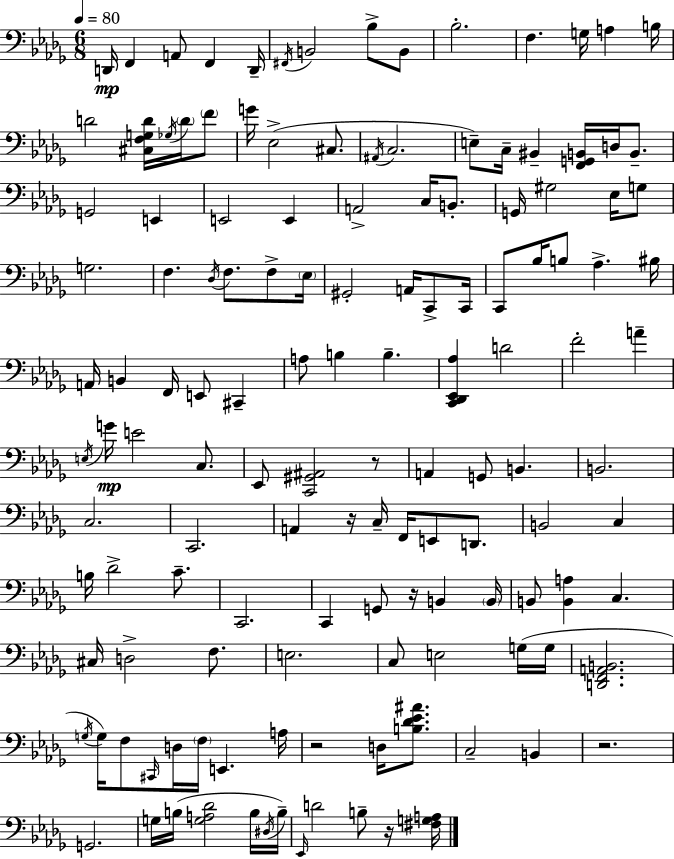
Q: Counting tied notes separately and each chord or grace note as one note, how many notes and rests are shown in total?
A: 136